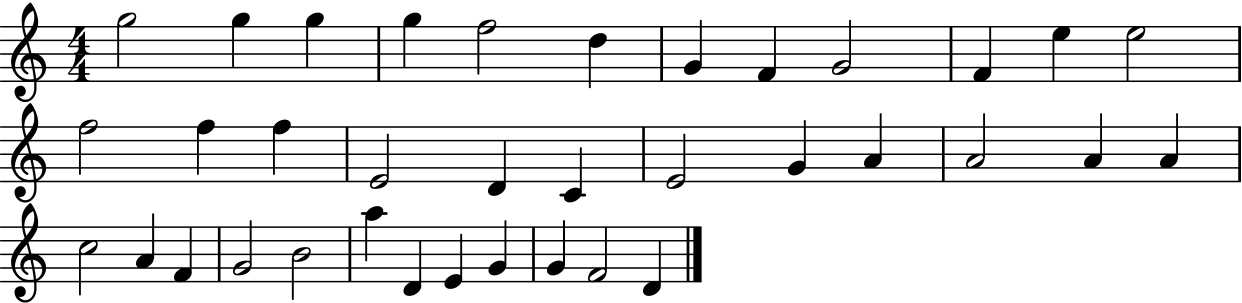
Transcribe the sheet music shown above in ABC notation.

X:1
T:
M:4/4
L:1/8
K:C
g4 g2 g2 | g2 f4 d2 | G2 F2 G4 | F2 e2 e4 |
f4 f2 f2 | E4 D2 C2 | E4 G2 A2 | A4 A2 A2 |
c4 A2 F2 | G4 B4 | a2 D2 E2 G2 | G2 F4 D2 |]